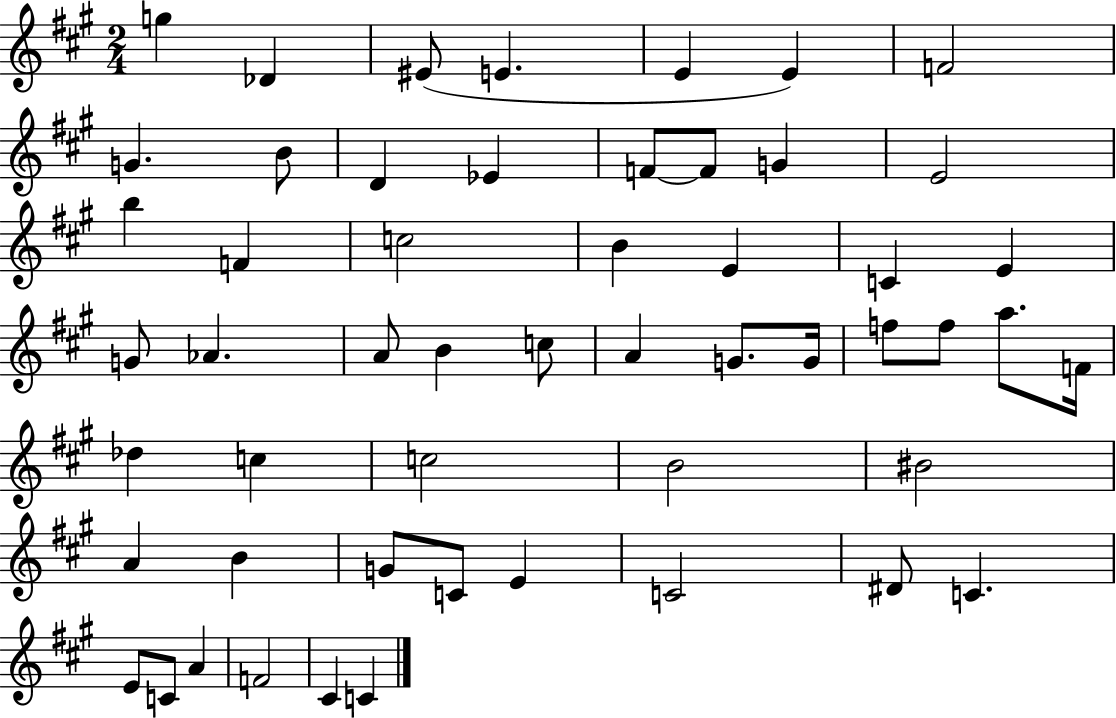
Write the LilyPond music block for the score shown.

{
  \clef treble
  \numericTimeSignature
  \time 2/4
  \key a \major
  g''4 des'4 | eis'8( e'4. | e'4 e'4) | f'2 | \break g'4. b'8 | d'4 ees'4 | f'8~ f'8 g'4 | e'2 | \break b''4 f'4 | c''2 | b'4 e'4 | c'4 e'4 | \break g'8 aes'4. | a'8 b'4 c''8 | a'4 g'8. g'16 | f''8 f''8 a''8. f'16 | \break des''4 c''4 | c''2 | b'2 | bis'2 | \break a'4 b'4 | g'8 c'8 e'4 | c'2 | dis'8 c'4. | \break e'8 c'8 a'4 | f'2 | cis'4 c'4 | \bar "|."
}